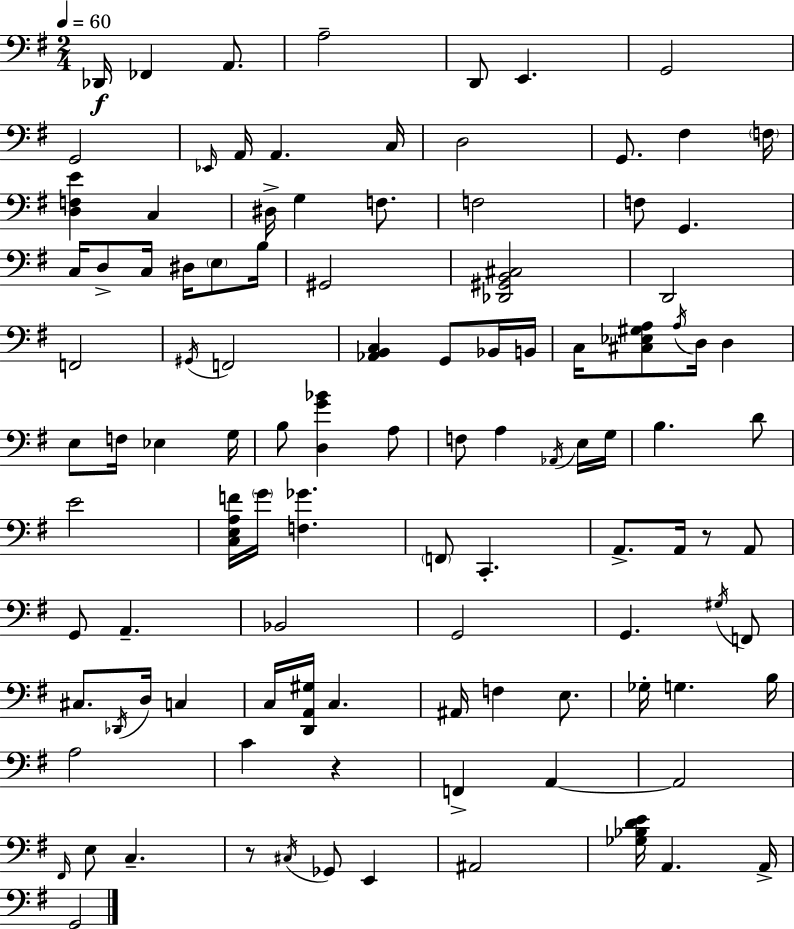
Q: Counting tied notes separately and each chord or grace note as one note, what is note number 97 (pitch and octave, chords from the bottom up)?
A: C#3